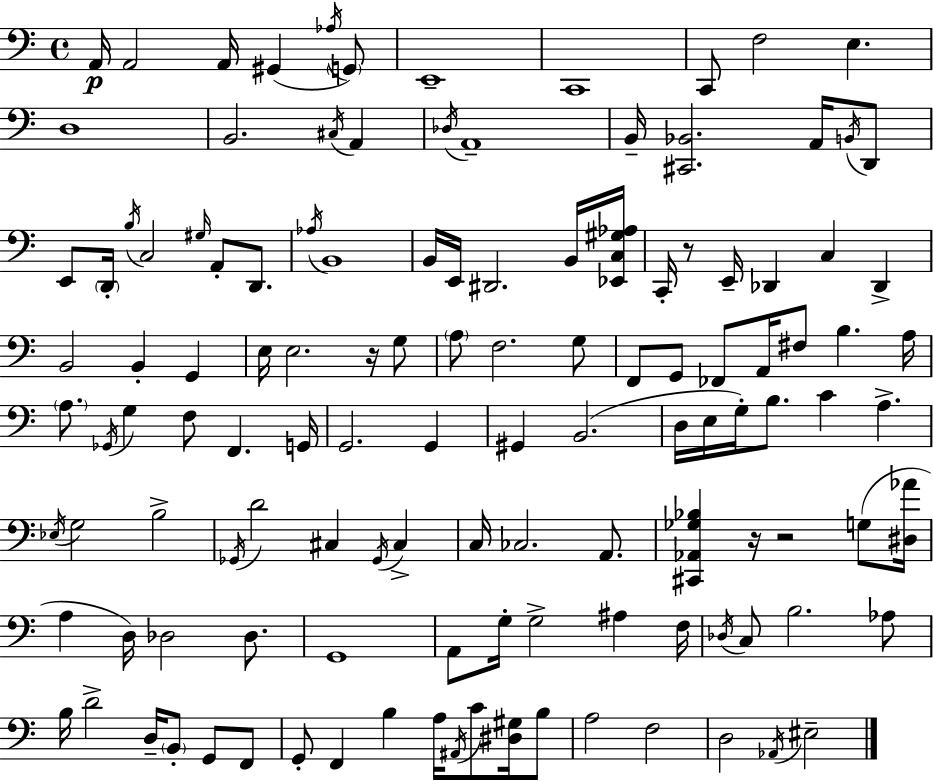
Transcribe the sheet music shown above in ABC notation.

X:1
T:
M:C
L:1/8
K:Am clef=bass
!p!A,,/2 A,,4 A,,/2 (^G,,2 {/_A,/2} =G,,) | !tenuto!E,,8 | C,,8 | C,, F,4 E,3 |
D,8 | B,,6 {/^C,/2} A,,2 | {/_D,/2} !tenuto!A,,8 | !tenuto!B,,/2 [^C,,_B,,]6 A,,/2 {/=B,,/2} D,, |
E,, .D,,/2 {/B,/2} C,4 {^G,/2} .A,, D,,3/2 | {/_A,/2} B,,8 | B,,/2 E,,/2 ^D,,6 B,,/2 [_E,,C,^G,_A,]/2 | .C,,/2 z !tenuto!E,,/2 _D,,2 C,2 !accent!_D,,2 |
B,,4 .B,,2 G,,2 | E,/2 E,6 z/2 G, | A, F,6 G, | F,, G,, _F,, A,,/2 ^F, B,3 A,/2 |
A,3/2 {/_G,,/2} =G,2 F, F,,3 =G,,/2 | G,,6 G,,2 | ^G,,2 (B,,6 | D,/2 E,/2 .G,/2) B,3/2 C2 !accent!A,3 |
{/_E,/2} G,4 !accent!B,4 | {/_G,,/2} D4 ^C,2 {/_G,,/2} !accent!^C,2 | C,/2 _C,6 A,,3/2 | [^C,,_A,,_G,_B,]2 z/2 z4 (=G, [^D,_A]/2 |
A,2 D,/2) _D,4 _D,3/2 | G,,8 | A,, .G,/2 !accent!G,4 ^A,2 F,/2 | {/_D,/2} C, B,6 _A, |
B,/2 !accent!D4 !tenuto!D,/2 .B,, G,, F,, | .G,, F,,2 B,2 A,/2 {/^A,,/2} C [^D,^G,]/2 B, | A,4 F,4 | D,4 {/_A,,/2} !tenuto!^E,4 |]